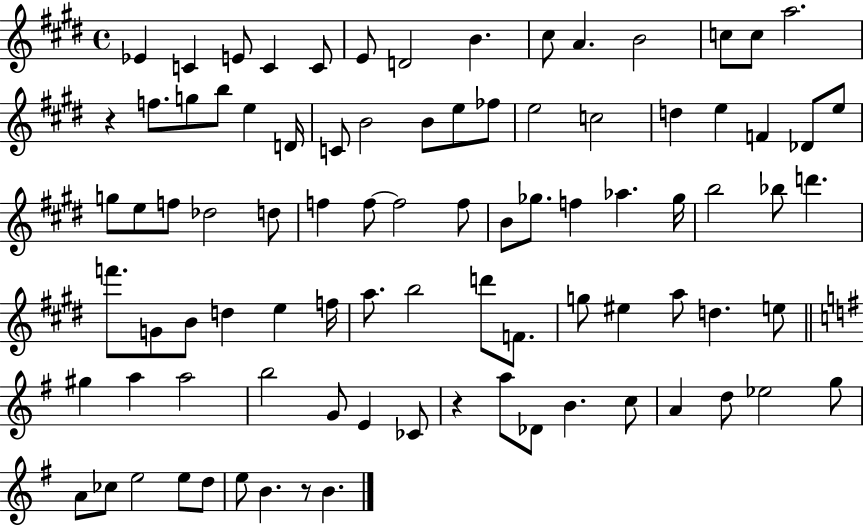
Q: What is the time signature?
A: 4/4